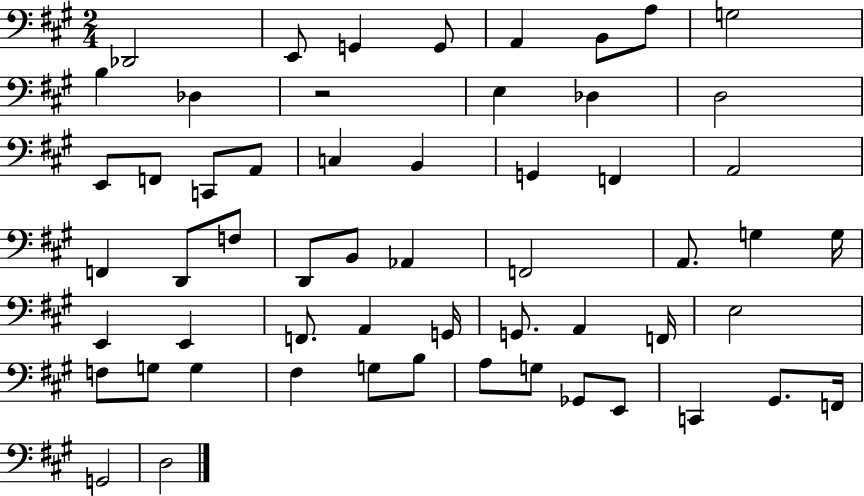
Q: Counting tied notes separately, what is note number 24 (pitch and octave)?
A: D2